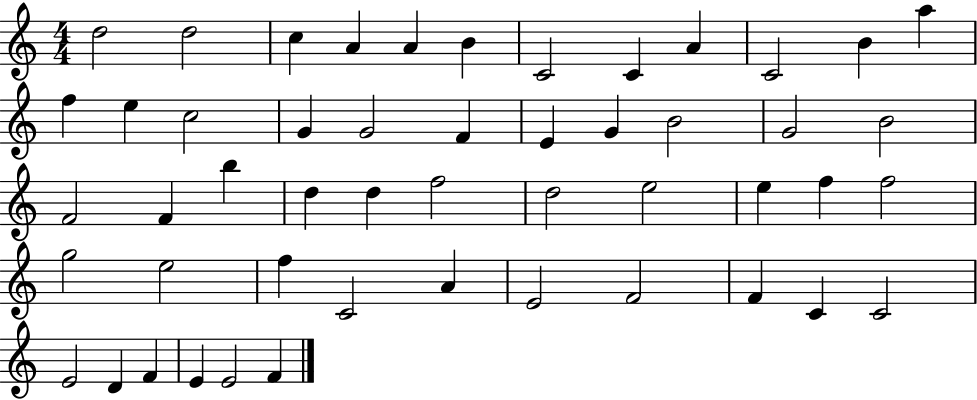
D5/h D5/h C5/q A4/q A4/q B4/q C4/h C4/q A4/q C4/h B4/q A5/q F5/q E5/q C5/h G4/q G4/h F4/q E4/q G4/q B4/h G4/h B4/h F4/h F4/q B5/q D5/q D5/q F5/h D5/h E5/h E5/q F5/q F5/h G5/h E5/h F5/q C4/h A4/q E4/h F4/h F4/q C4/q C4/h E4/h D4/q F4/q E4/q E4/h F4/q